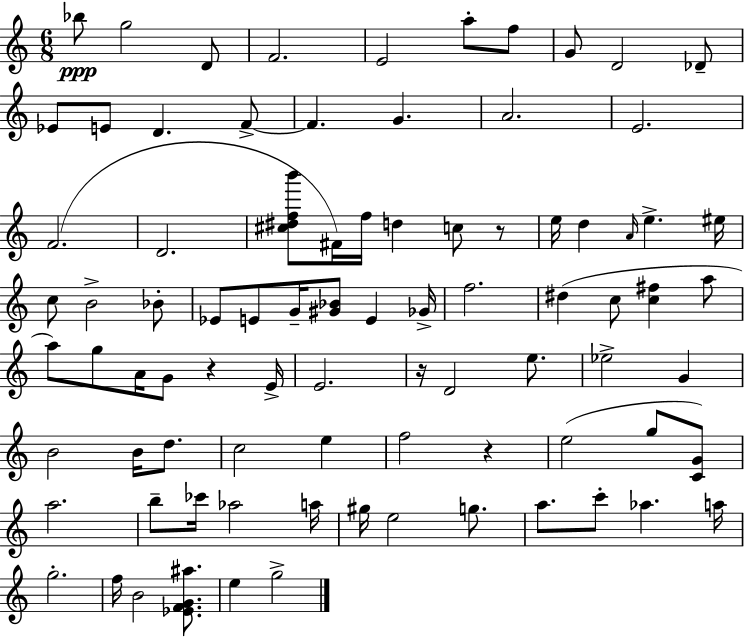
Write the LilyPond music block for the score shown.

{
  \clef treble
  \numericTimeSignature
  \time 6/8
  \key c \major
  bes''8\ppp g''2 d'8 | f'2. | e'2 a''8-. f''8 | g'8 d'2 des'8-- | \break ees'8 e'8 d'4. f'8->~ | f'4. g'4. | a'2. | e'2. | \break f'2.( | d'2. | <cis'' dis'' f'' b'''>8 fis'16) f''16 d''4 c''8 r8 | e''16 d''4 \grace { a'16 } e''4.-> eis''16 | \break c''8 b'2-> bes'8-. | ees'8 e'8 g'16-- <gis' bes'>8 e'4 ges'16-> | f''2. | dis''4( c''8 <c'' fis''>4 a''8 | \break a''8) g''8 a'16 g'8 r4 e'16-> | e'2. | r16 d'2 e''8. | ees''2-> g'4 | \break b'2 b'16 d''8. | c''2 e''4 | f''2 r4 | e''2( g''8 <c' g'>8) | \break a''2. | b''8-- ces'''16 aes''2 a''16 | gis''16 e''2 g''8. | a''8. c'''8-. aes''4. a''16 | \break g''2.-. | f''16 b'2 <ees' f' g' ais''>8. | e''4 g''2-> | \bar "|."
}